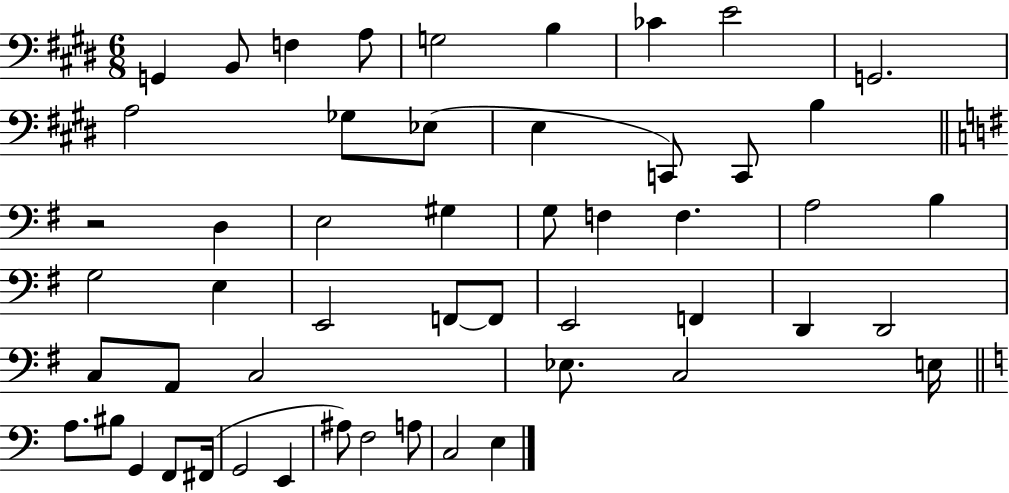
G2/q B2/e F3/q A3/e G3/h B3/q Cb4/q E4/h G2/h. A3/h Gb3/e Eb3/e E3/q C2/e C2/e B3/q R/h D3/q E3/h G#3/q G3/e F3/q F3/q. A3/h B3/q G3/h E3/q E2/h F2/e F2/e E2/h F2/q D2/q D2/h C3/e A2/e C3/h Eb3/e. C3/h E3/s A3/e. B#3/e G2/q F2/e F#2/s G2/h E2/q A#3/e F3/h A3/e C3/h E3/q